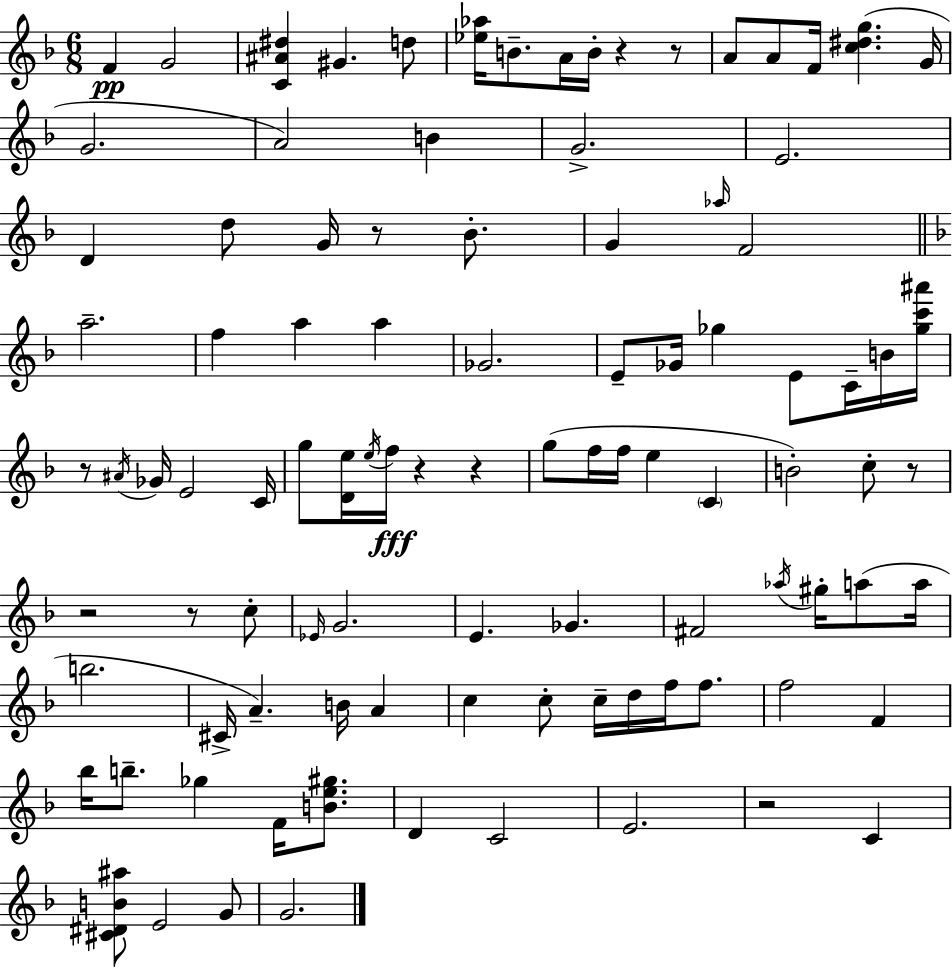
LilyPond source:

{
  \clef treble
  \numericTimeSignature
  \time 6/8
  \key f \major
  f'4\pp g'2 | <c' ais' dis''>4 gis'4. d''8 | <ees'' aes''>16 b'8.-- a'16 b'16-. r4 r8 | a'8 a'8 f'16 <c'' dis'' g''>4.( g'16 | \break g'2. | a'2) b'4 | g'2.-> | e'2. | \break d'4 d''8 g'16 r8 bes'8.-. | g'4 \grace { aes''16 } f'2 | \bar "||" \break \key f \major a''2.-- | f''4 a''4 a''4 | ges'2. | e'8-- ges'16 ges''4 e'8 c'16-- b'16 <ges'' c''' ais'''>16 | \break r8 \acciaccatura { ais'16 } ges'16 e'2 c'16 | g''8 <d' e''>16 \acciaccatura { e''16 } f''16\fff r4 r4 | g''8( f''16 f''16 e''4 \parenthesize c'4 | b'2-.) c''8-. r8 | \break r2 r8 c''8-. | \grace { ees'16 } g'2. | e'4. ges'4. | fis'2 \acciaccatura { aes''16 } gis''16-. a''8( a''16 | \break b''2. | cis'16-> a'4.--) b'16 a'4 | c''4 c''8-. c''16-- d''16 f''16 f''8. | f''2 f'4 | \break bes''16 b''8.-- ges''4 f'16 <b' e'' gis''>8. | d'4 c'2 | e'2. | r2 c'4 | \break <cis' dis' b' ais''>8 e'2 g'8 | g'2. | \bar "|."
}